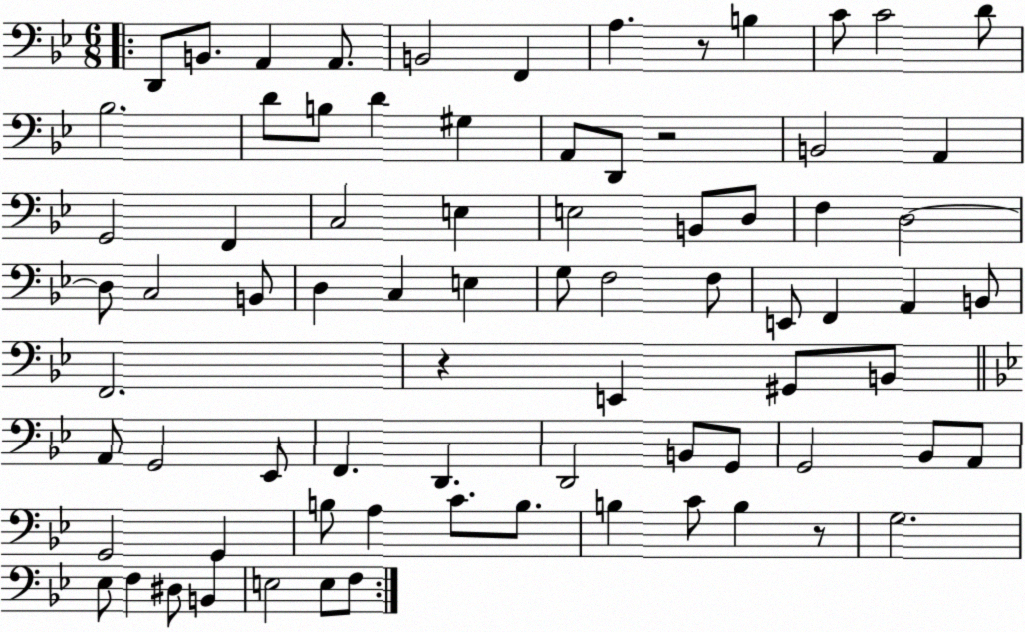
X:1
T:
M:6/8
L:1/8
K:Bb clef=bass
|: D,, =B,,3/2 A,,2 A,,3/2 | =B,,4 F,,2 | A,3 z =B,2 | C C4 D |
B,6 | D =B, D2 ^G,2 | A,, D,, z4 | =B,,4 A,,2 |
G,,4 F,,2 | C,4 =E,2 | =E,4 =B,, D, | F,2 D,4- |
D, C,4 =B,, | D,2 C,2 =E,2 | G, F,4 F, | =E,, F,,2 A,,2 =B,, |
F,,6 | z2 =E,,2 ^G,, =B,, ||
K:Gm clef=bass
A,, G,,4 E,, | F,,3 D,,3 | D,,4 =B,, G,, | G,,4 B,, A,, |
G,,4 G,,2 | =B, A,2 C3/2 =B,3/2 | =B,2 C =B,2 z | G,6 |
E, F,2 ^D, =B,,2 | =E,4 =E, F, :|